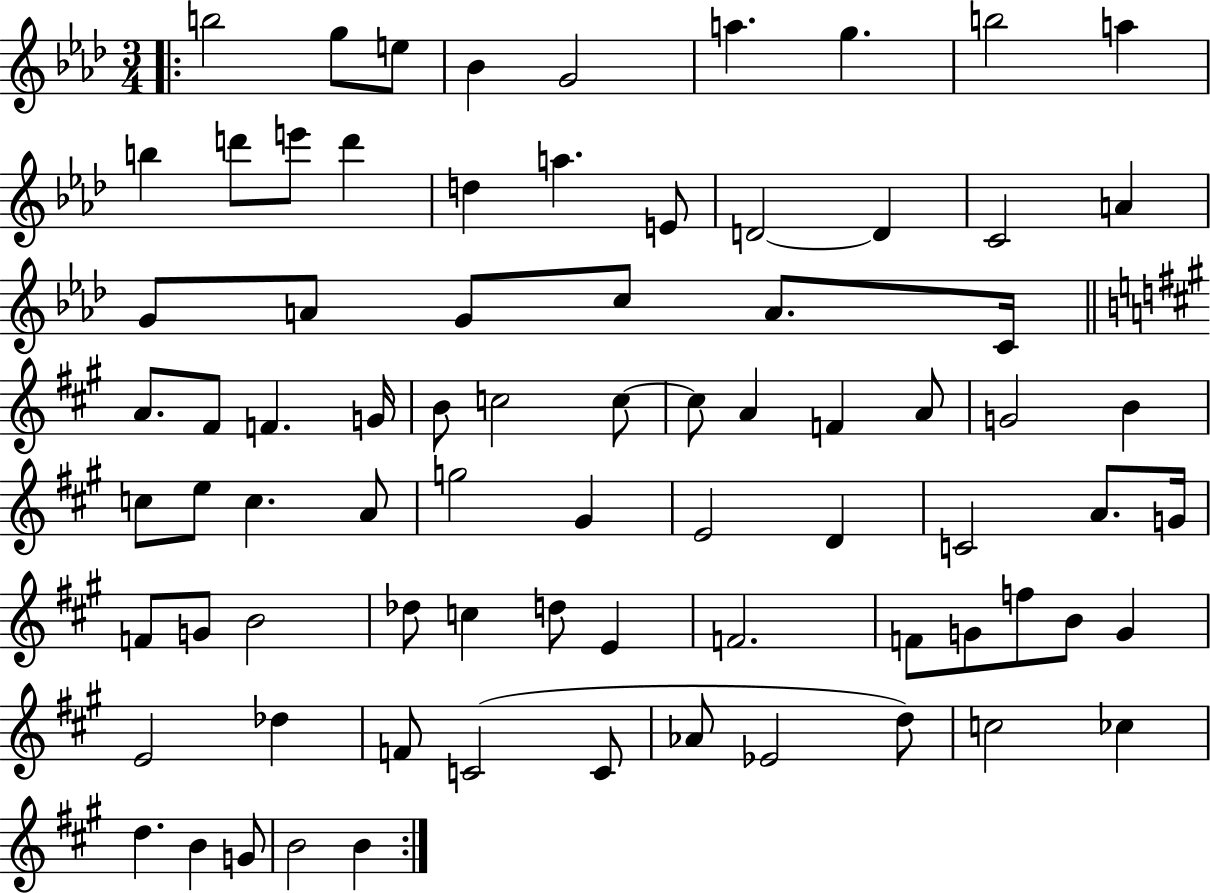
B5/h G5/e E5/e Bb4/q G4/h A5/q. G5/q. B5/h A5/q B5/q D6/e E6/e D6/q D5/q A5/q. E4/e D4/h D4/q C4/h A4/q G4/e A4/e G4/e C5/e A4/e. C4/s A4/e. F#4/e F4/q. G4/s B4/e C5/h C5/e C5/e A4/q F4/q A4/e G4/h B4/q C5/e E5/e C5/q. A4/e G5/h G#4/q E4/h D4/q C4/h A4/e. G4/s F4/e G4/e B4/h Db5/e C5/q D5/e E4/q F4/h. F4/e G4/e F5/e B4/e G4/q E4/h Db5/q F4/e C4/h C4/e Ab4/e Eb4/h D5/e C5/h Cb5/q D5/q. B4/q G4/e B4/h B4/q